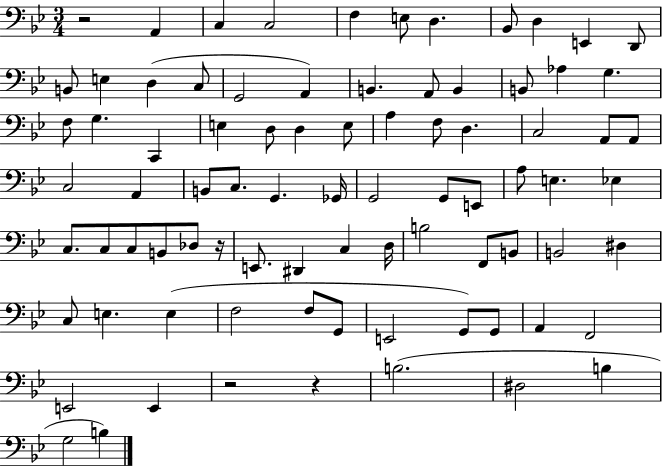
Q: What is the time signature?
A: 3/4